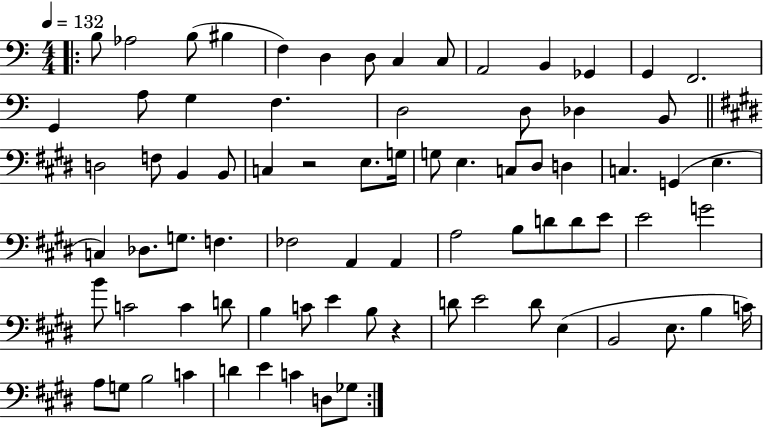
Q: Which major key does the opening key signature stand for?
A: C major